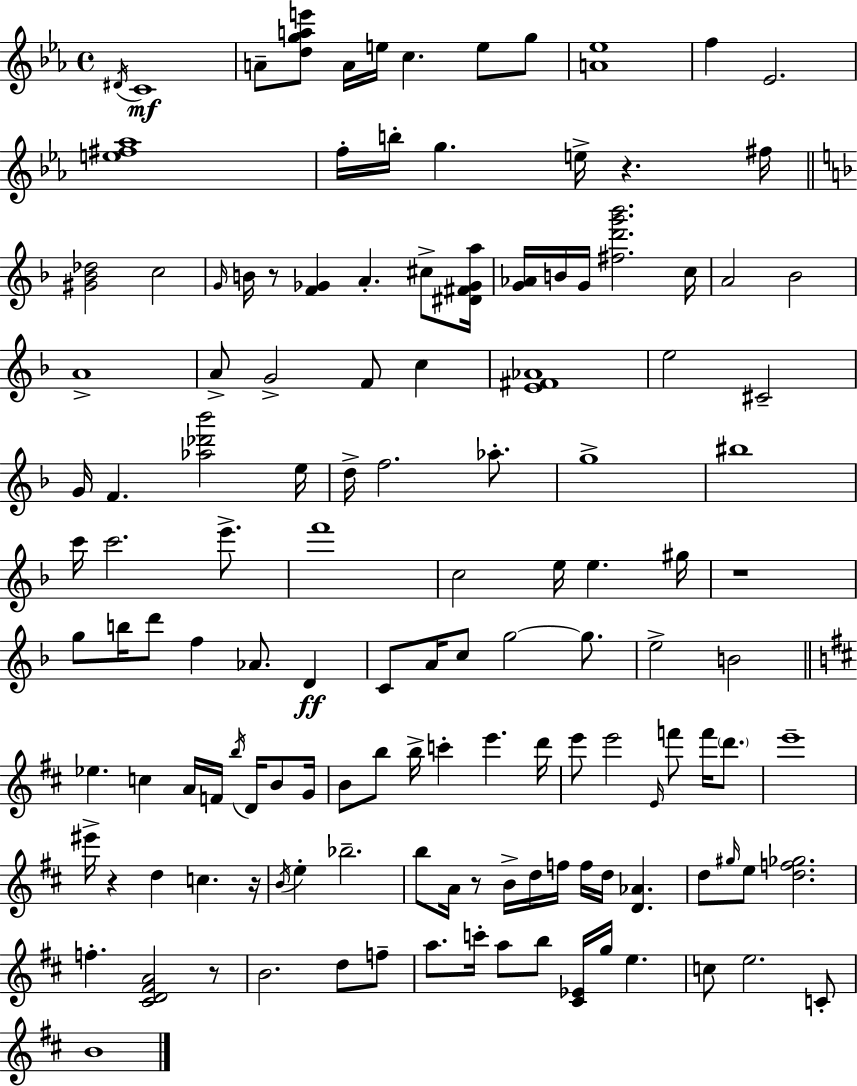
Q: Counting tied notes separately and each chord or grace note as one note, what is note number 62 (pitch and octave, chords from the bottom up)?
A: F5